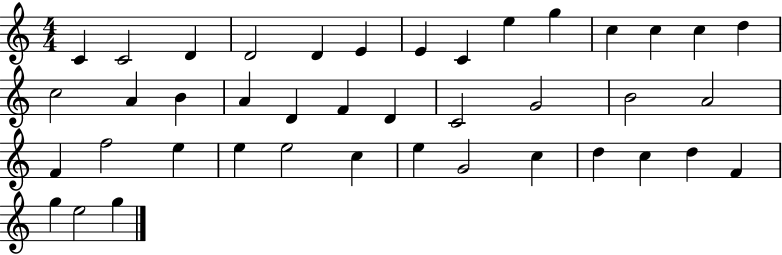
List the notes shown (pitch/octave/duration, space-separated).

C4/q C4/h D4/q D4/h D4/q E4/q E4/q C4/q E5/q G5/q C5/q C5/q C5/q D5/q C5/h A4/q B4/q A4/q D4/q F4/q D4/q C4/h G4/h B4/h A4/h F4/q F5/h E5/q E5/q E5/h C5/q E5/q G4/h C5/q D5/q C5/q D5/q F4/q G5/q E5/h G5/q